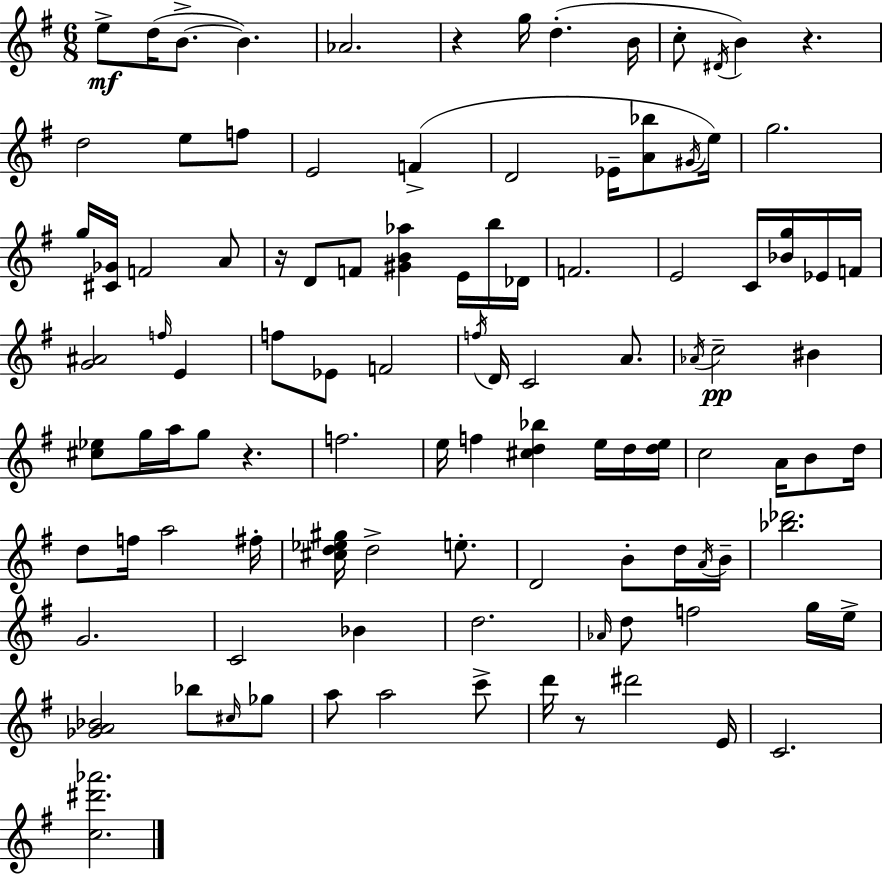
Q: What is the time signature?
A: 6/8